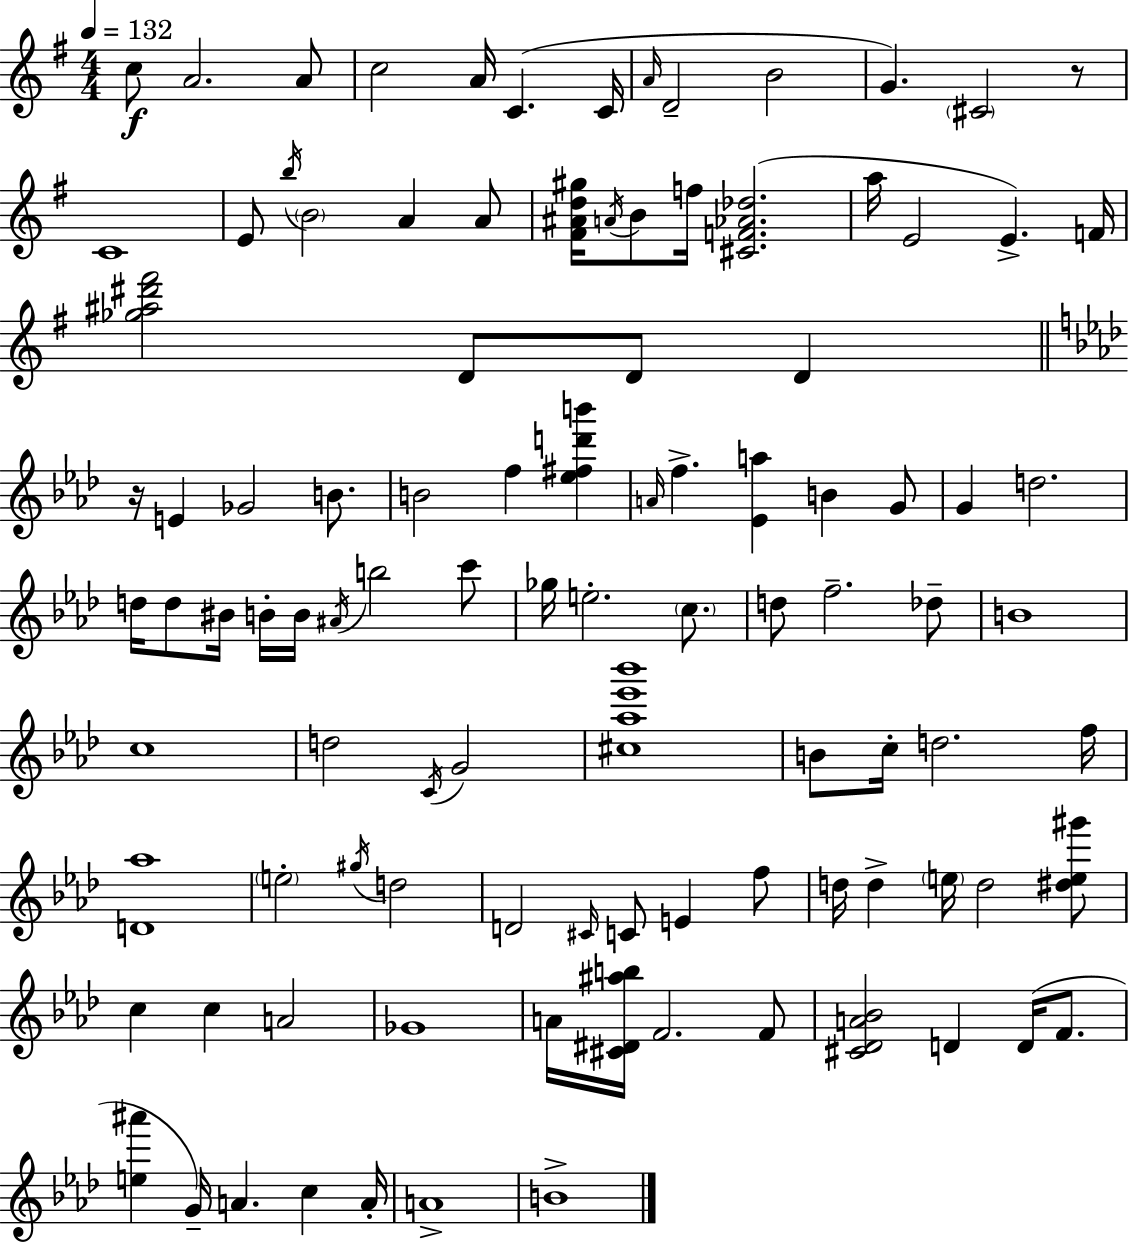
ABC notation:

X:1
T:
M:4/4
L:1/8
Q:1/4=132
K:Em
!f!c A6 A | c4 A/2 (C3 C/2 | {A/2} !tenuto!D4 B4 | G3) ^C4 z |
C8 | E {/b/2} B4 A2 A | [F^Ad^g]/2 {/=A/2} B =f/2 ([^C=F_A_d]6 | a/2 E4 !accent!E3) =F/2 |
[_g^a^d'f']4 =D =D =D2 ||
K:Fm
z/2 =E2 _G4 =B3/2 | =B4 f2 [e^f=d'=b']2 | {=A/2} !accent!f3 [E=a]2 =B2 G | G2 =d6 |
=d/2 =d ^B/2 .=B/2 =B/2 {/^A/2} =b4 c' | _g/2 .=e6 c3/2 | =d !tenuto!f6 !tenuto!_d | =B8 |
c8 | =d4 {/C/2} G4 | [^cae'b']8 | =B .c/2 =d6 f/2 |
[=Da]8 | .=e4 {/^g/2} =d4 | =D4 {^C/2} =C =E2 f | =d/2 !accent!=d2 =e/2 =d4 [^d=e^g'] |
c2 c2 =A4 | _G8 | =A/2 [^C^D^a=b]/2 F6 F | [^CD=AB]4 =D2 (=D/2 F3/2 |
[=e^a']2 !tenuto!G/2) =A3 c2 .=A/2 | !accent!=A8 | !accent!=B8 |]